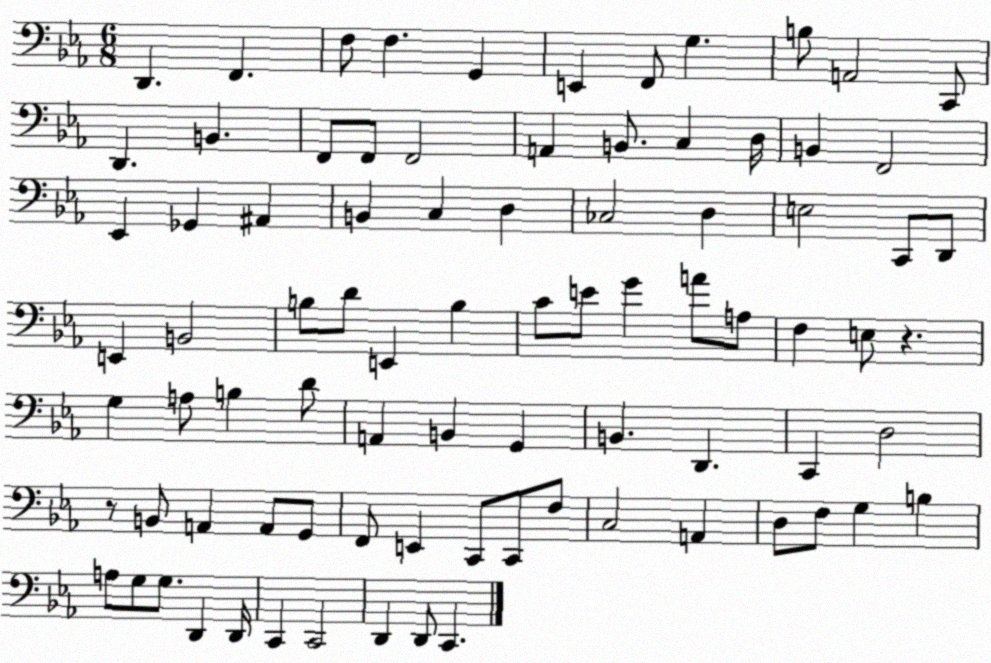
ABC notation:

X:1
T:
M:6/8
L:1/8
K:Eb clef=bass
D,,3 F,,3 | F, F,3 G,,2 | =E,,2 F,, G,3 | =B, =A,,4 C,, |
D,,3 =B,,3 | F,, F,, F,,4 | =A,,2 =B,,3/2 C,2 D,/2 | =B,,2 F,,4 |
E,,2 _G,,2 ^A,,2 | =B,,2 C,2 D,2 | _C,4 D,2 | =E,4 C,, D,, |
=E,,2 =B,,4 | =B, D =E,,2 =B,2 | C =E G2 =A =A, | F,2 =E, z3 |
G,2 =A, =B,2 D | =A,,2 =B,,2 G,,2 | =B,,3 D,,3 | C,,2 D,4 |
z =B,, =A,,2 =A,, G,, | F,, =E,,2 C,, C,, F, | C,4 =A,,2 | D, F, G,2 =B,2 |
=A, G, G,3/2 D,,2 D,,/2 | C,,2 C,,4 | D,,2 D,, C,,3 |]